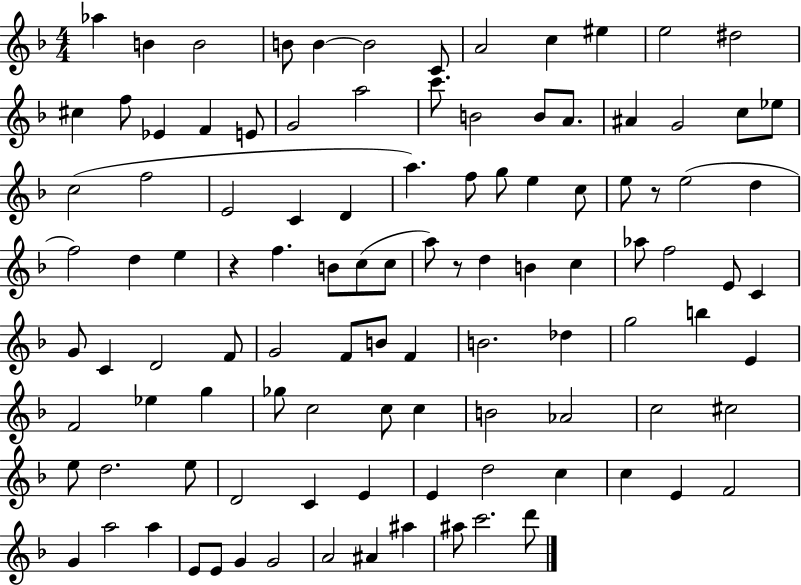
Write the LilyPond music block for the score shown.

{
  \clef treble
  \numericTimeSignature
  \time 4/4
  \key f \major
  aes''4 b'4 b'2 | b'8 b'4~ b'2 c'8 | a'2 c''4 eis''4 | e''2 dis''2 | \break cis''4 f''8 ees'4 f'4 e'8 | g'2 a''2 | c'''8. b'2 b'8 a'8. | ais'4 g'2 c''8 ees''8 | \break c''2( f''2 | e'2 c'4 d'4 | a''4.) f''8 g''8 e''4 c''8 | e''8 r8 e''2( d''4 | \break f''2) d''4 e''4 | r4 f''4. b'8 c''8( c''8 | a''8) r8 d''4 b'4 c''4 | aes''8 f''2 e'8 c'4 | \break g'8 c'4 d'2 f'8 | g'2 f'8 b'8 f'4 | b'2. des''4 | g''2 b''4 e'4 | \break f'2 ees''4 g''4 | ges''8 c''2 c''8 c''4 | b'2 aes'2 | c''2 cis''2 | \break e''8 d''2. e''8 | d'2 c'4 e'4 | e'4 d''2 c''4 | c''4 e'4 f'2 | \break g'4 a''2 a''4 | e'8 e'8 g'4 g'2 | a'2 ais'4 ais''4 | ais''8 c'''2. d'''8 | \break \bar "|."
}